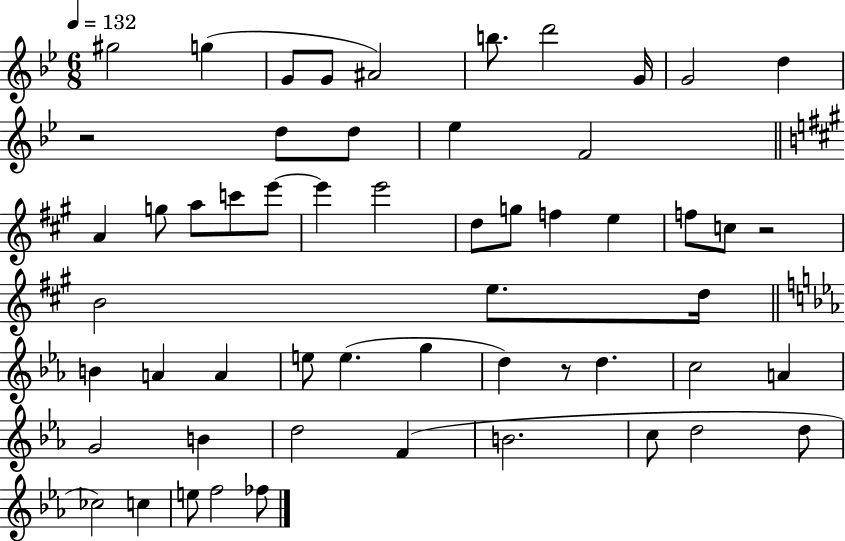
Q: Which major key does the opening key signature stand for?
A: Bb major